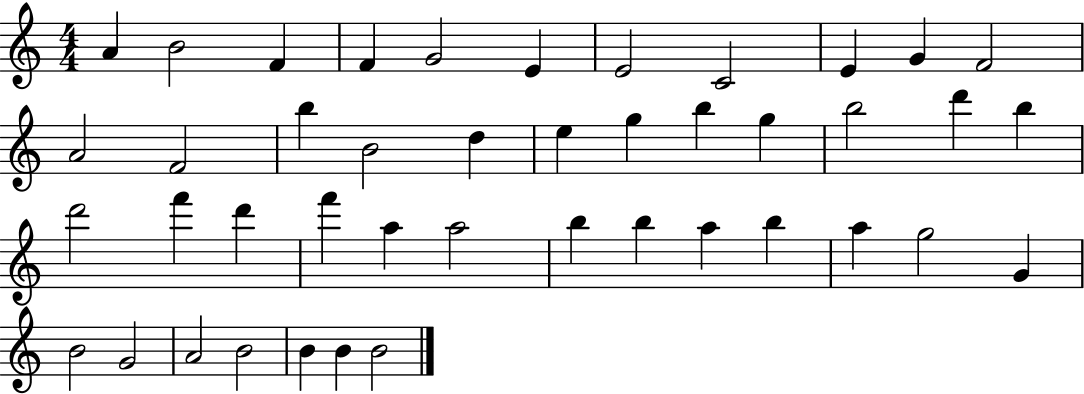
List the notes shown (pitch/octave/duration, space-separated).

A4/q B4/h F4/q F4/q G4/h E4/q E4/h C4/h E4/q G4/q F4/h A4/h F4/h B5/q B4/h D5/q E5/q G5/q B5/q G5/q B5/h D6/q B5/q D6/h F6/q D6/q F6/q A5/q A5/h B5/q B5/q A5/q B5/q A5/q G5/h G4/q B4/h G4/h A4/h B4/h B4/q B4/q B4/h